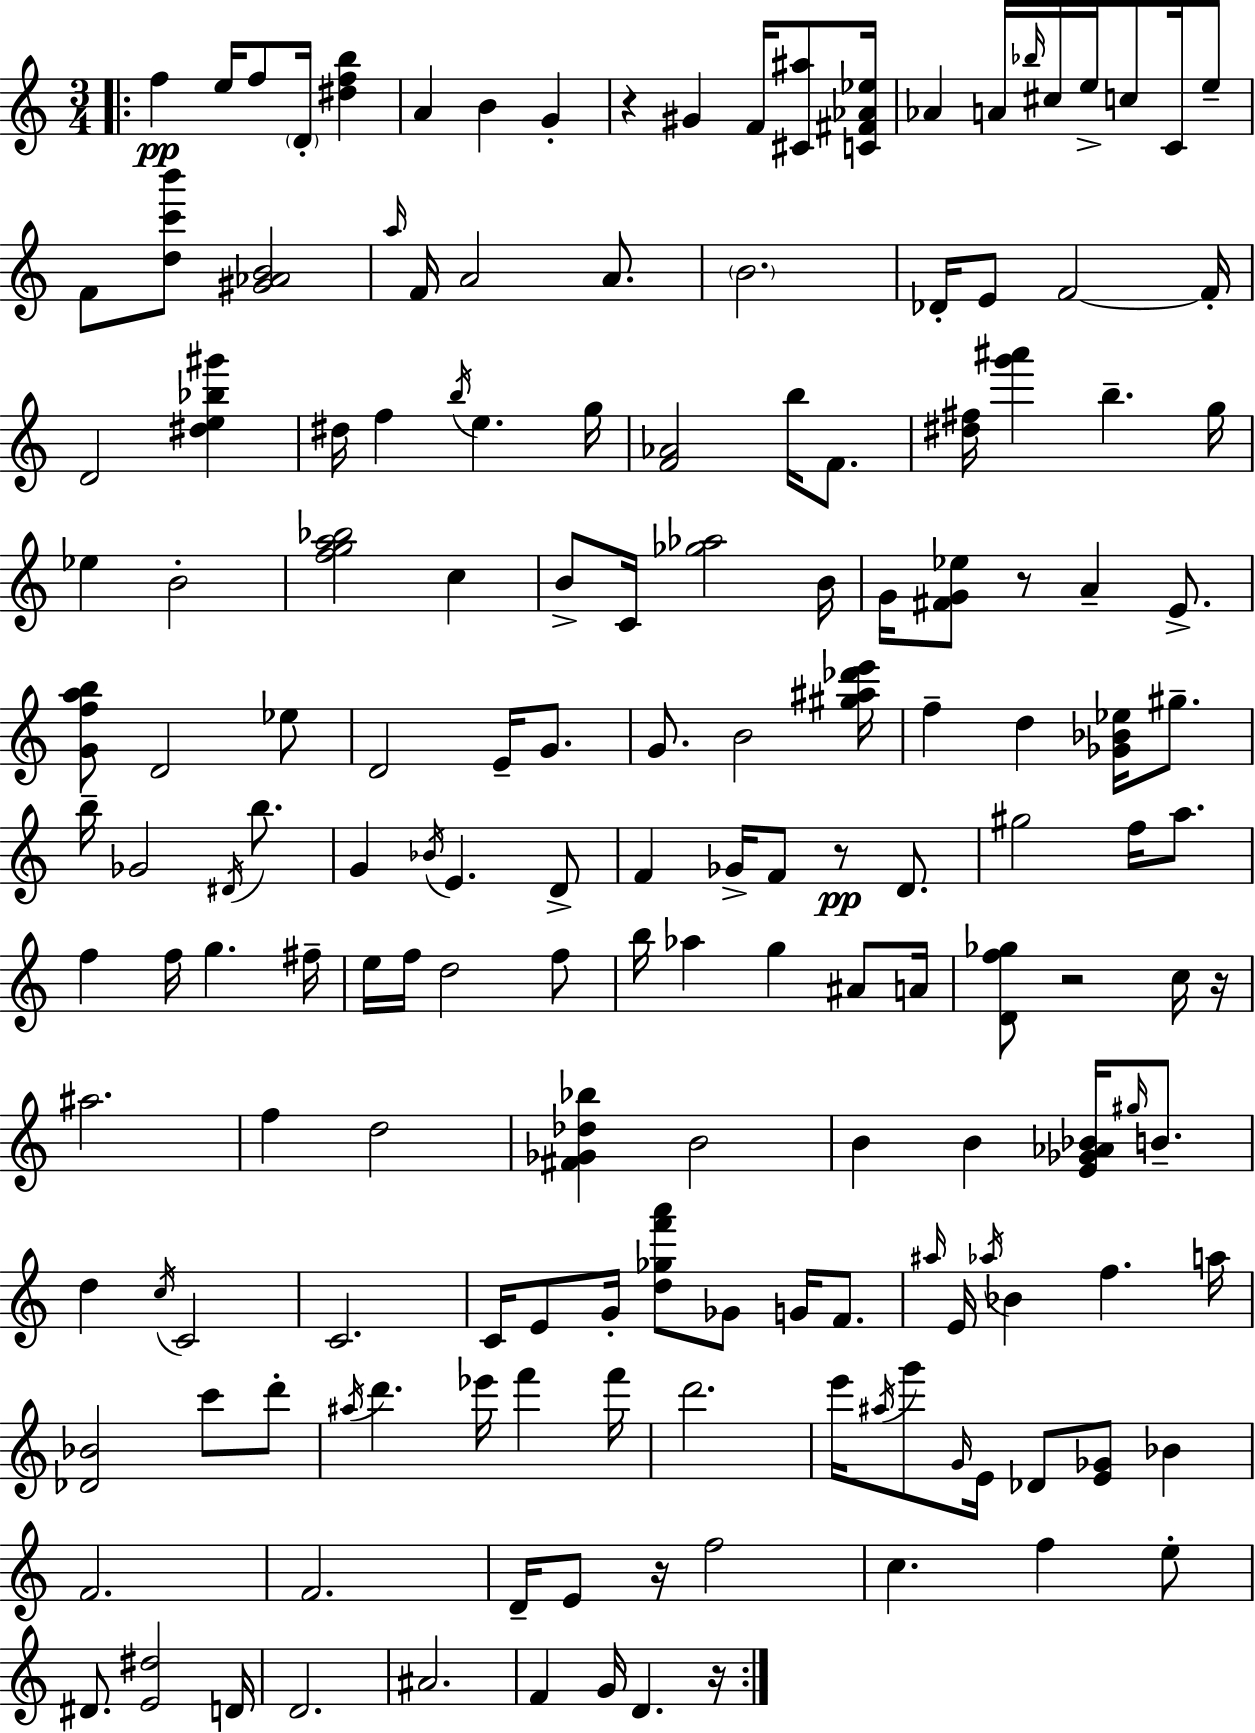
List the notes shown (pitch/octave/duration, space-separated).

F5/q E5/s F5/e D4/s [D#5,F5,B5]/q A4/q B4/q G4/q R/q G#4/q F4/s [C#4,A#5]/e [C4,F#4,Ab4,Eb5]/s Ab4/q A4/s {Bb5/s} C#5/s E5/s C5/e C4/s E5/e F4/e [D5,C6,B6]/e [G#4,Ab4,B4]/h {A5/s} F4/s A4/h A4/e. B4/h. Db4/s E4/e F4/h F4/s D4/h [D#5,E5,Bb5,G#6]/q D#5/s F5/q {B5/s} E5/q. G5/s [F4,Ab4]/h B5/s F4/e. [D#5,F#5]/s [G6,A#6]/q B5/q. G5/s Eb5/q B4/h [F5,G5,A5,Bb5]/h C5/q B4/e C4/s [Gb5,Ab5]/h B4/s G4/s [F#4,G4,Eb5]/e R/e A4/q E4/e. [G4,F5,A5,B5]/e D4/h Eb5/e D4/h E4/s G4/e. G4/e. B4/h [G#5,A#5,Db6,E6]/s F5/q D5/q [Gb4,Bb4,Eb5]/s G#5/e. B5/s Gb4/h {D#4/s} B5/e. G4/q {Bb4/s} E4/q. D4/e F4/q Gb4/s F4/e R/e D4/e. G#5/h F5/s A5/e. F5/q F5/s G5/q. F#5/s E5/s F5/s D5/h F5/e B5/s Ab5/q G5/q A#4/e A4/s [D4,F5,Gb5]/e R/h C5/s R/s A#5/h. F5/q D5/h [F#4,Gb4,Db5,Bb5]/q B4/h B4/q B4/q [E4,Gb4,Ab4,Bb4]/s {G#5/s} B4/e. D5/q {C5/s} C4/h C4/h. C4/s E4/e G4/s [D5,Gb5,F6,A6]/e Gb4/e G4/s F4/e. {A#5/s} E4/s {Ab5/s} Bb4/q F5/q. A5/s [Db4,Bb4]/h C6/e D6/e {A#5/s} D6/q. Eb6/s F6/q F6/s D6/h. E6/s {A#5/s} G6/e {G4/s} E4/s Db4/e [E4,Gb4]/e Bb4/q F4/h. F4/h. D4/s E4/e R/s F5/h C5/q. F5/q E5/e D#4/e. [E4,D#5]/h D4/s D4/h. A#4/h. F4/q G4/s D4/q. R/s